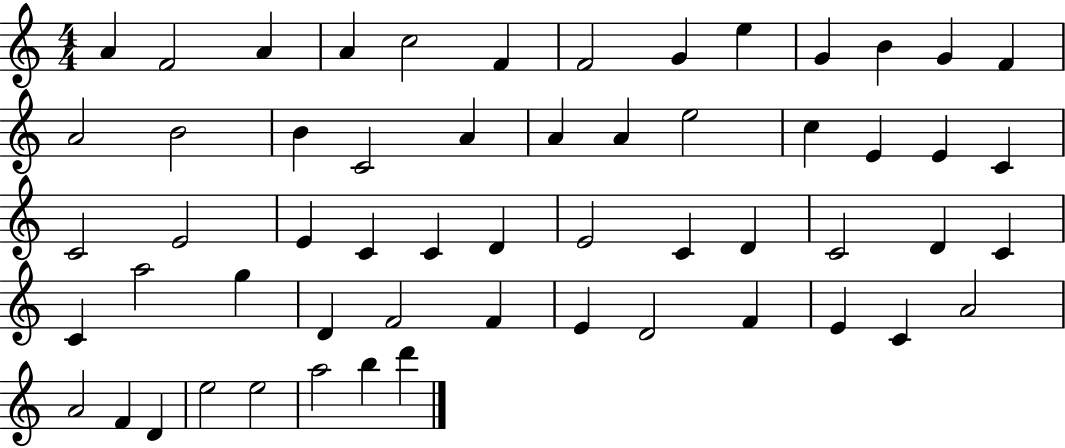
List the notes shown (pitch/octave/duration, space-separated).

A4/q F4/h A4/q A4/q C5/h F4/q F4/h G4/q E5/q G4/q B4/q G4/q F4/q A4/h B4/h B4/q C4/h A4/q A4/q A4/q E5/h C5/q E4/q E4/q C4/q C4/h E4/h E4/q C4/q C4/q D4/q E4/h C4/q D4/q C4/h D4/q C4/q C4/q A5/h G5/q D4/q F4/h F4/q E4/q D4/h F4/q E4/q C4/q A4/h A4/h F4/q D4/q E5/h E5/h A5/h B5/q D6/q